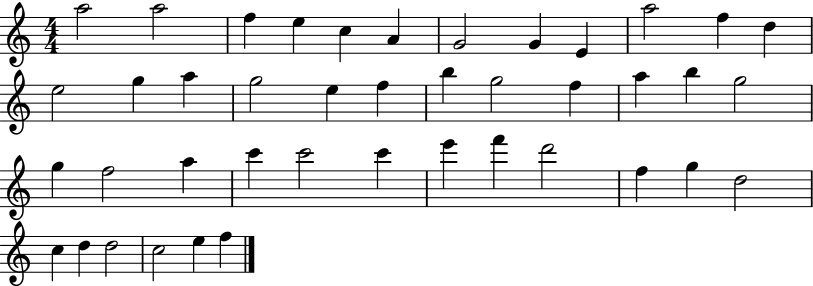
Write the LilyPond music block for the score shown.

{
  \clef treble
  \numericTimeSignature
  \time 4/4
  \key c \major
  a''2 a''2 | f''4 e''4 c''4 a'4 | g'2 g'4 e'4 | a''2 f''4 d''4 | \break e''2 g''4 a''4 | g''2 e''4 f''4 | b''4 g''2 f''4 | a''4 b''4 g''2 | \break g''4 f''2 a''4 | c'''4 c'''2 c'''4 | e'''4 f'''4 d'''2 | f''4 g''4 d''2 | \break c''4 d''4 d''2 | c''2 e''4 f''4 | \bar "|."
}